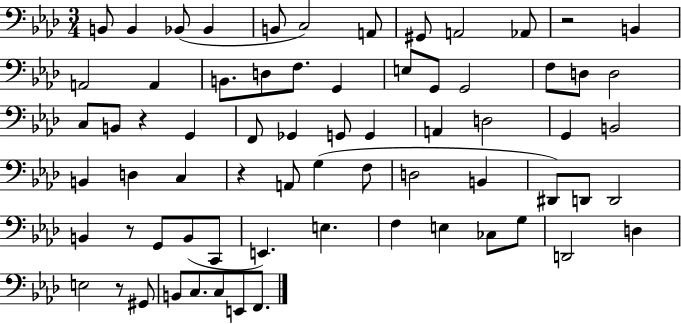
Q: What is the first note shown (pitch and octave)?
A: B2